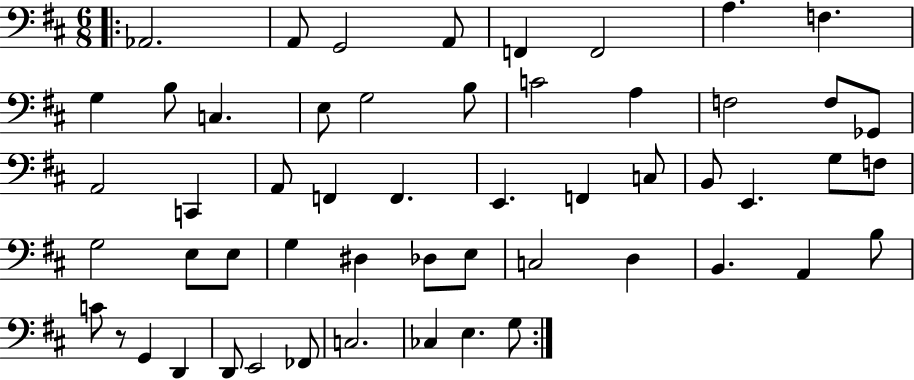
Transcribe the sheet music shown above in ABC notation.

X:1
T:
M:6/8
L:1/8
K:D clef=bass
|: _A,,6 | A,, G,,4 A,, | =F,,2 =F,,4 | A,3 =F,3 |
G,2 B, =C,3 | E, G,4 B, | =C4 A,2 | =F,4 =F, _G,, |
A,,4 =C,,2 | A,, =F,,2 =F,,3 | E,,3 =F,,2 =C, | B,, E,,3 G, =F, |
G,4 E, E, | G,2 ^D,2 _D, E, | =C,4 D,2 | B,,3 A,,2 B, |
=C z G,,2 D,,2 | D,, E,,4 _F,, | =C,6 | _C,2 E,3 G, :|